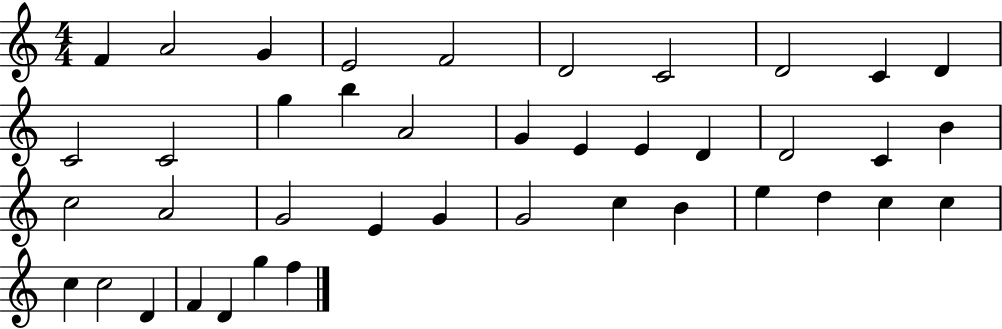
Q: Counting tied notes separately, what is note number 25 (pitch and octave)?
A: G4